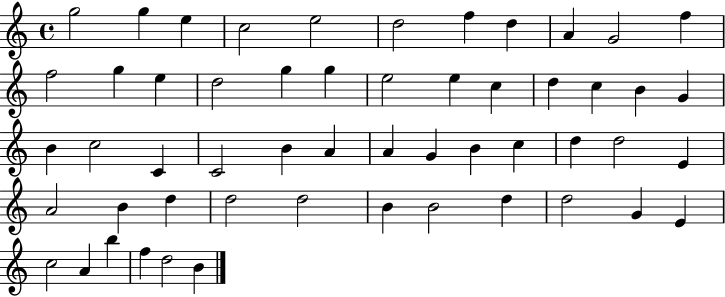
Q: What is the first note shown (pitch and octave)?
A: G5